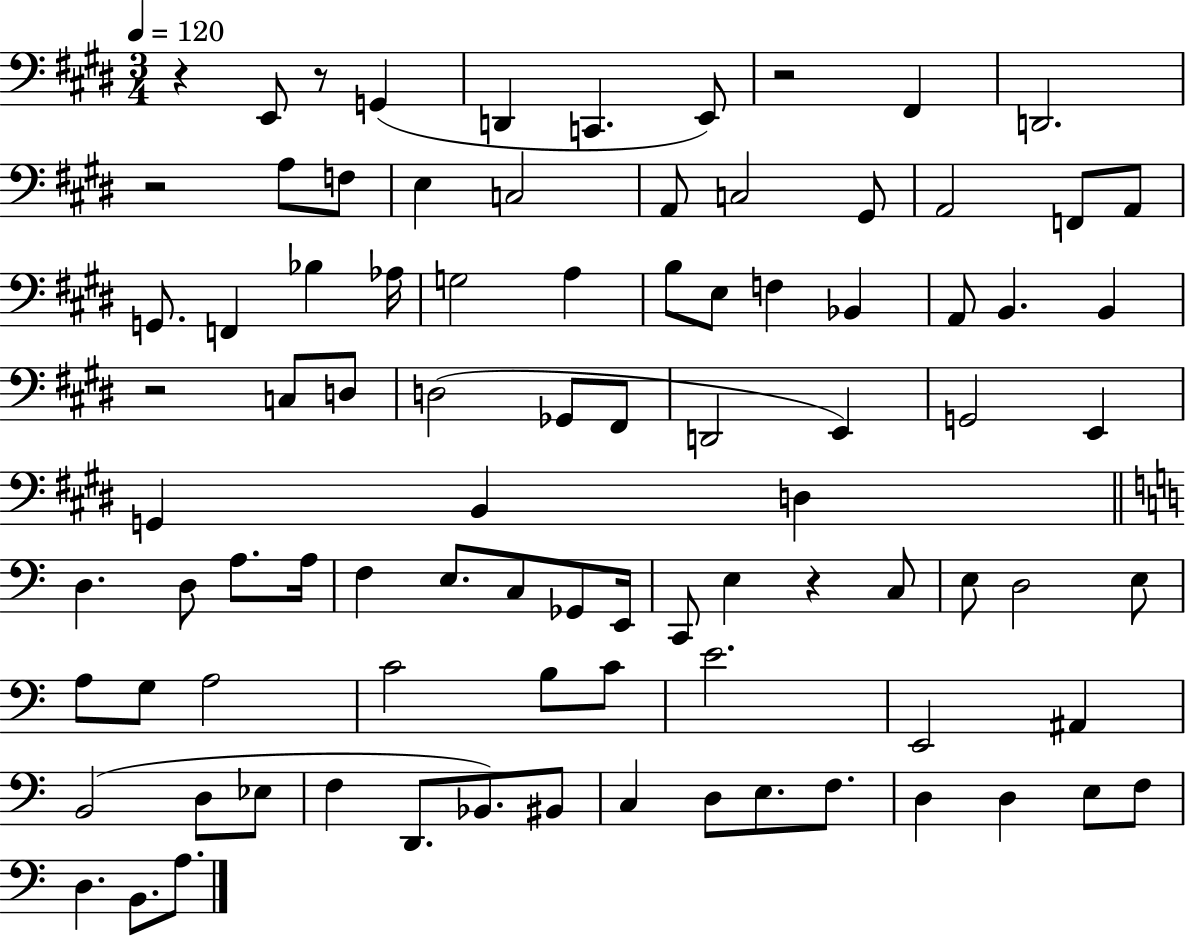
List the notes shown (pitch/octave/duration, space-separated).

R/q E2/e R/e G2/q D2/q C2/q. E2/e R/h F#2/q D2/h. R/h A3/e F3/e E3/q C3/h A2/e C3/h G#2/e A2/h F2/e A2/e G2/e. F2/q Bb3/q Ab3/s G3/h A3/q B3/e E3/e F3/q Bb2/q A2/e B2/q. B2/q R/h C3/e D3/e D3/h Gb2/e F#2/e D2/h E2/q G2/h E2/q G2/q B2/q D3/q D3/q. D3/e A3/e. A3/s F3/q E3/e. C3/e Gb2/e E2/s C2/e E3/q R/q C3/e E3/e D3/h E3/e A3/e G3/e A3/h C4/h B3/e C4/e E4/h. E2/h A#2/q B2/h D3/e Eb3/e F3/q D2/e. Bb2/e. B#2/e C3/q D3/e E3/e. F3/e. D3/q D3/q E3/e F3/e D3/q. B2/e. A3/e.